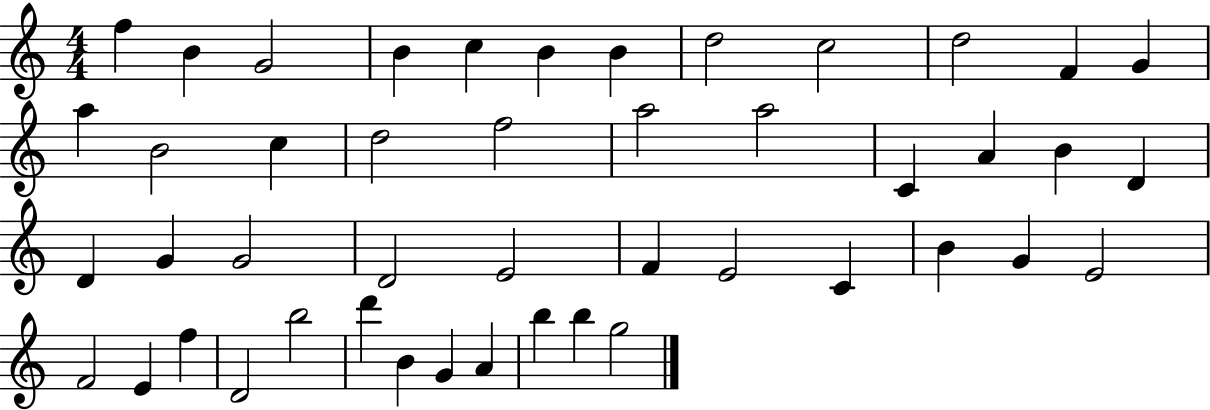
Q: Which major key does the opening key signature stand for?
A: C major